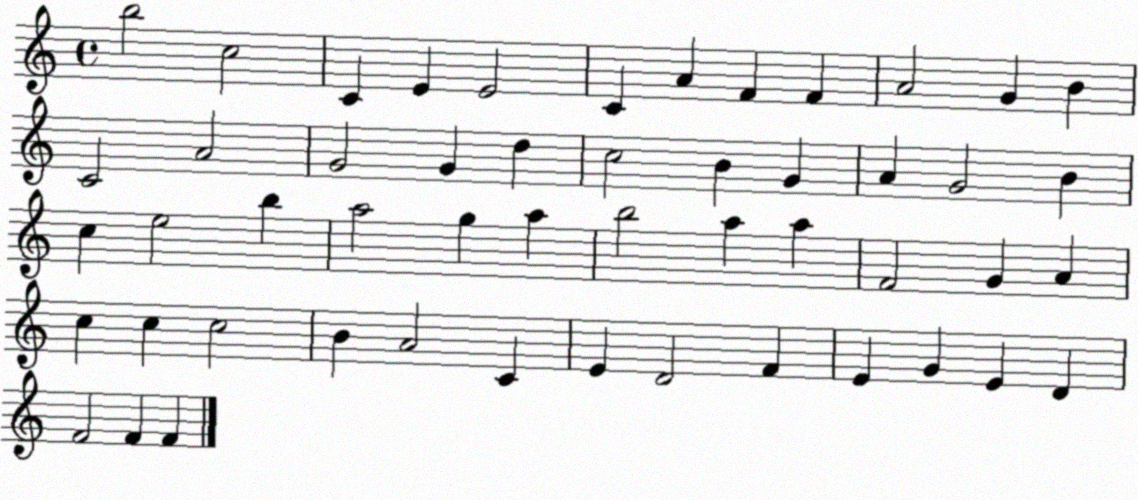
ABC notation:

X:1
T:
M:C
L:1/8
K:C
b4 c4 | C2 E2 E4 | C2 A2 F2 F2 | A4 G2 B2 |
C4 A4 | G4 G2 d2 | c4 B2 G2 | A2 G4 B2 |
c2 e4 b2 | a4 g2 a2 | b4 a2 a2 | F4 G2 A2 |
c2 c2 c4 | B2 A4 C2 | E2 D4 F2 | E2 G2 E2 D2 |
F4 F2 F2 |]